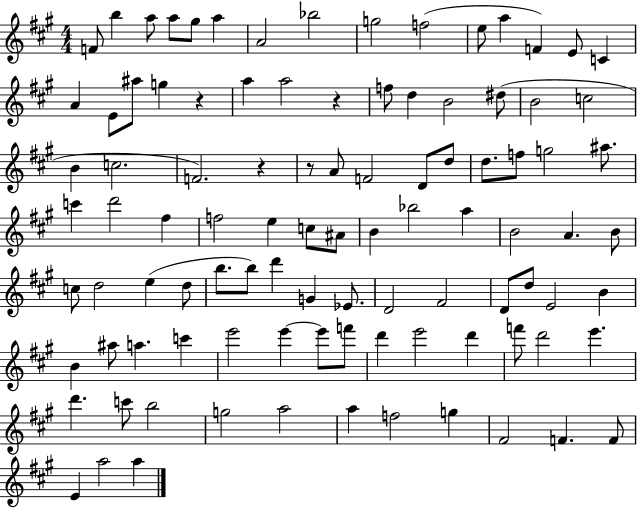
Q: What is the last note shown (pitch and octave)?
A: A5